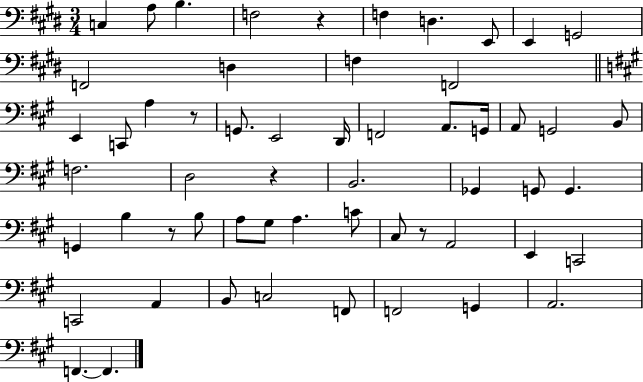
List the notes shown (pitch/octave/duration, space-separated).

C3/q A3/e B3/q. F3/h R/q F3/q D3/q. E2/e E2/q G2/h F2/h D3/q F3/q F2/h E2/q C2/e A3/q R/e G2/e. E2/h D2/s F2/h A2/e. G2/s A2/e G2/h B2/e F3/h. D3/h R/q B2/h. Gb2/q G2/e G2/q. G2/q B3/q R/e B3/e A3/e G#3/e A3/q. C4/e C#3/e R/e A2/h E2/q C2/h C2/h A2/q B2/e C3/h F2/e F2/h G2/q A2/h. F2/q. F2/q.